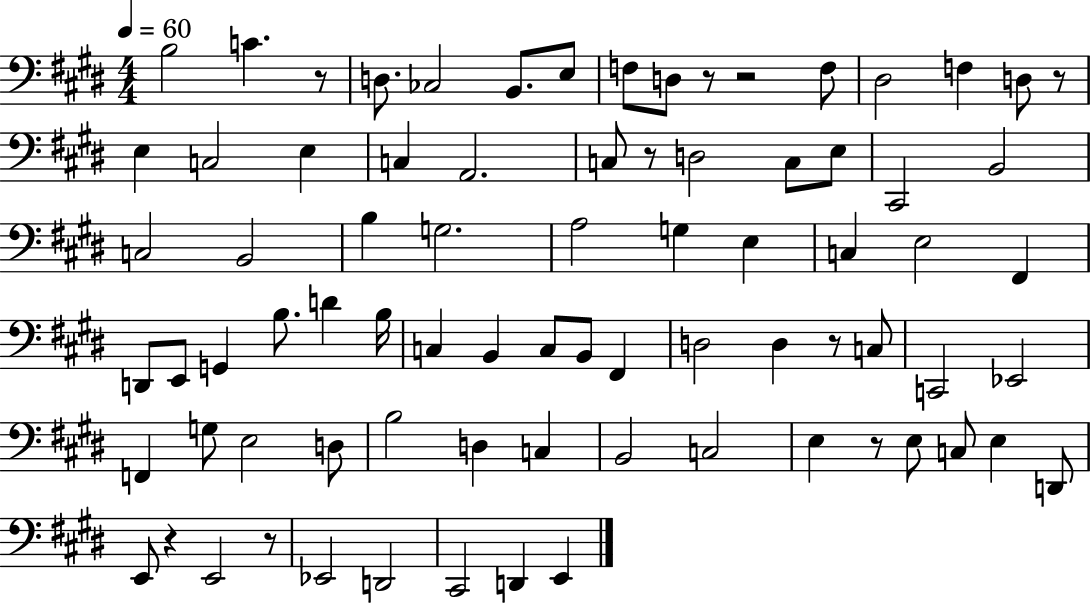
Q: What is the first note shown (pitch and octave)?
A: B3